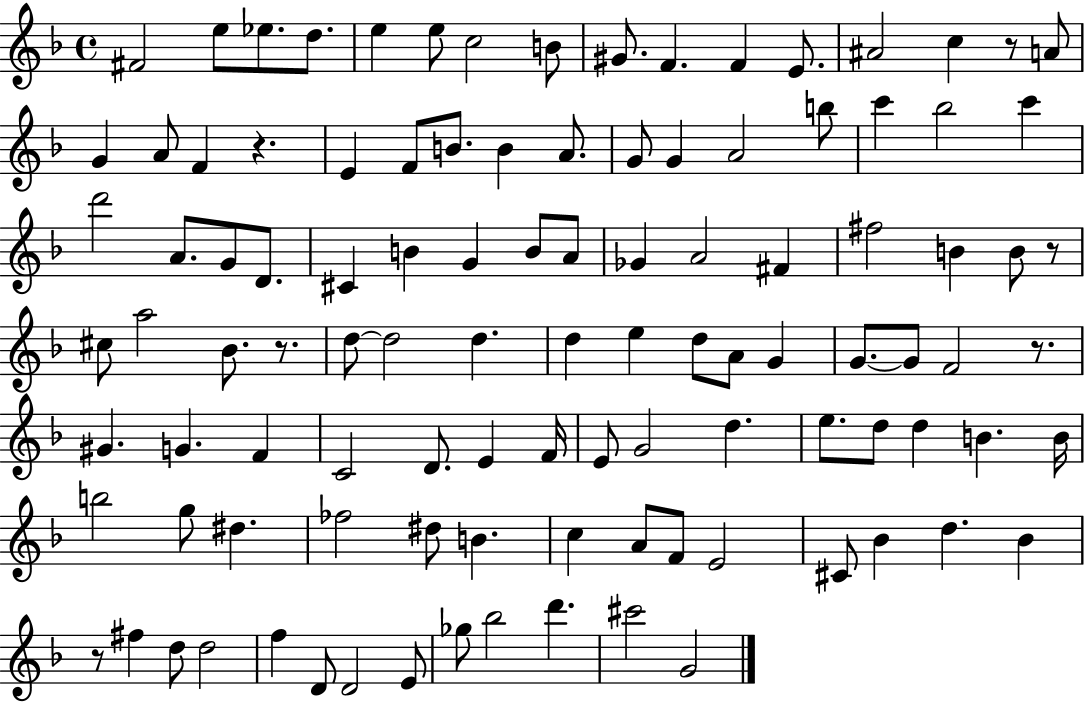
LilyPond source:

{
  \clef treble
  \time 4/4
  \defaultTimeSignature
  \key f \major
  fis'2 e''8 ees''8. d''8. | e''4 e''8 c''2 b'8 | gis'8. f'4. f'4 e'8. | ais'2 c''4 r8 a'8 | \break g'4 a'8 f'4 r4. | e'4 f'8 b'8. b'4 a'8. | g'8 g'4 a'2 b''8 | c'''4 bes''2 c'''4 | \break d'''2 a'8. g'8 d'8. | cis'4 b'4 g'4 b'8 a'8 | ges'4 a'2 fis'4 | fis''2 b'4 b'8 r8 | \break cis''8 a''2 bes'8. r8. | d''8~ d''2 d''4. | d''4 e''4 d''8 a'8 g'4 | g'8.~ g'8 f'2 r8. | \break gis'4. g'4. f'4 | c'2 d'8. e'4 f'16 | e'8 g'2 d''4. | e''8. d''8 d''4 b'4. b'16 | \break b''2 g''8 dis''4. | fes''2 dis''8 b'4. | c''4 a'8 f'8 e'2 | cis'8 bes'4 d''4. bes'4 | \break r8 fis''4 d''8 d''2 | f''4 d'8 d'2 e'8 | ges''8 bes''2 d'''4. | cis'''2 g'2 | \break \bar "|."
}